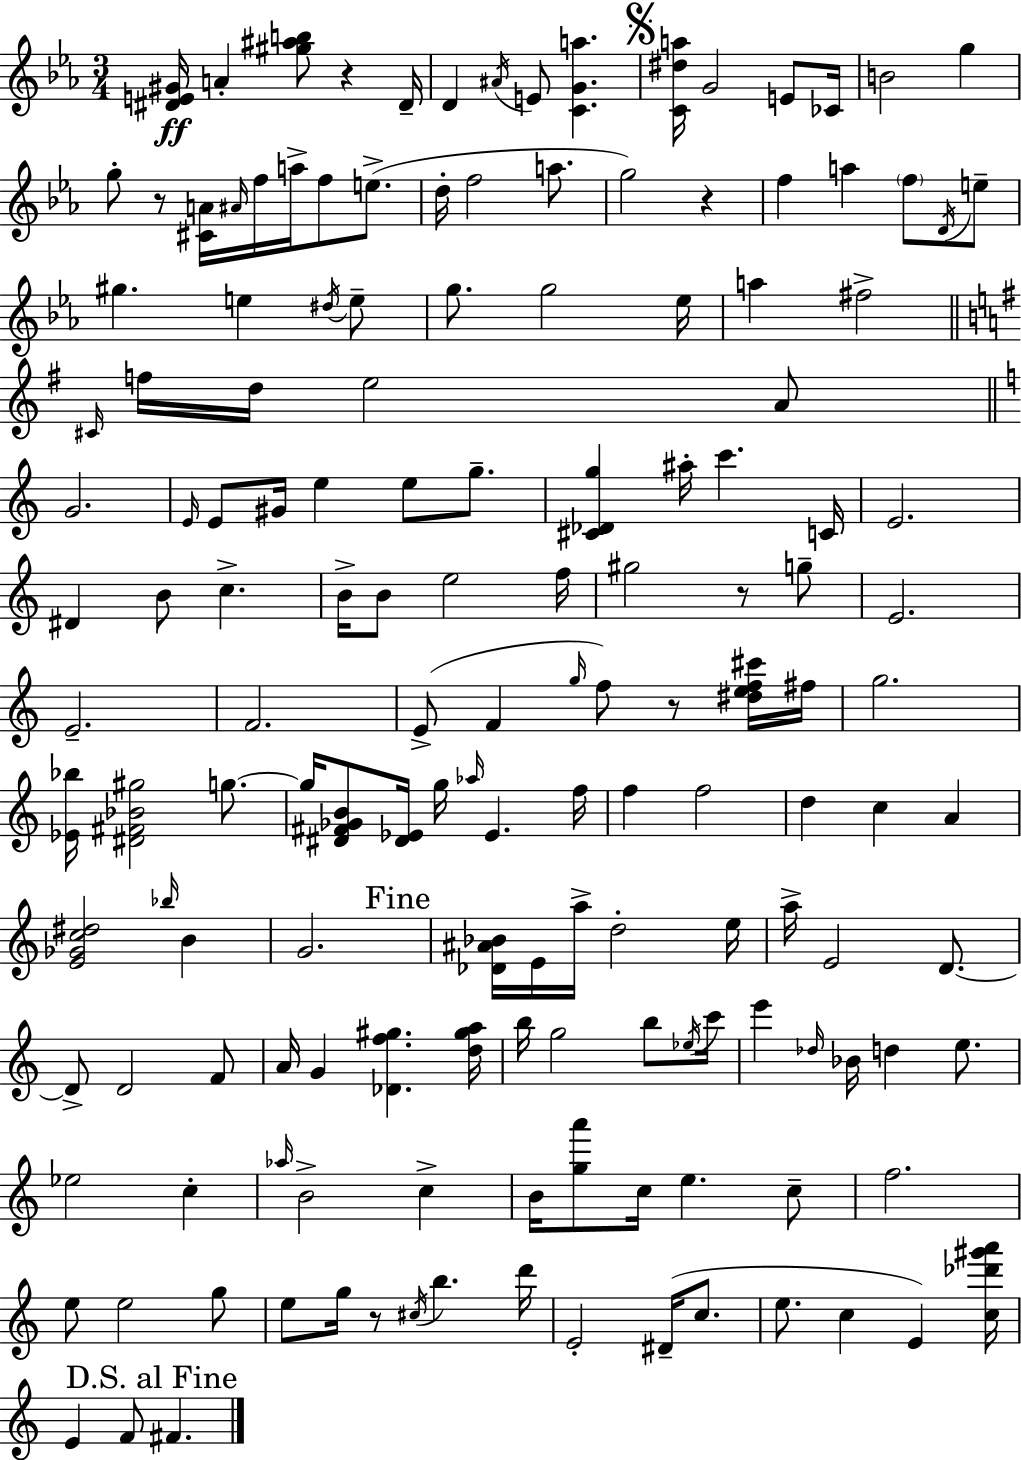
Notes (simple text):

[D#4,E4,G#4]/s A4/q [G#5,A#5,B5]/e R/q D#4/s D4/q {A#4/s} E4/e [C4,G4,A5]/q. [C4,D#5,A5]/s G4/h E4/e Cb4/s B4/h G5/q G5/e R/e [C#4,A4]/s {A#4/s} F5/s A5/s F5/e E5/e. D5/s F5/h A5/e. G5/h R/q F5/q A5/q F5/e {D4/s} E5/e G#5/q. E5/q {D#5/s} E5/e G5/e. G5/h Eb5/s A5/q F#5/h {C#4/s} F5/s D5/s E5/h A4/e G4/h. {E4/s} E4/e G#4/s E5/q E5/e G5/e. [C#4,Db4,G5]/q A#5/s C6/q. C4/s E4/h. D#4/q B4/e C5/q. B4/s B4/e E5/h F5/s G#5/h R/e G5/e E4/h. E4/h. F4/h. E4/e F4/q {G5/s} F5/e R/e [D#5,E5,F5,C#6]/s F#5/s G5/h. [Eb4,Bb5]/s [D#4,F#4,Bb4,G#5]/h G5/e. G5/s [D#4,F#4,Gb4,B4]/e [D#4,Eb4]/s G5/s {Ab5/s} Eb4/q. F5/s F5/q F5/h D5/q C5/q A4/q [E4,Gb4,C5,D#5]/h {Bb5/s} B4/q G4/h. [Db4,A#4,Bb4]/s E4/s A5/s D5/h E5/s A5/s E4/h D4/e. D4/e D4/h F4/e A4/s G4/q [Db4,F5,G#5]/q. [D5,G#5,A5]/s B5/s G5/h B5/e {Eb5/s} C6/s E6/q {Db5/s} Bb4/s D5/q E5/e. Eb5/h C5/q {Ab5/s} B4/h C5/q B4/s [G5,A6]/e C5/s E5/q. C5/e F5/h. E5/e E5/h G5/e E5/e G5/s R/e {C#5/s} B5/q. D6/s E4/h D#4/s C5/e. E5/e. C5/q E4/q [C5,Db6,G#6,A6]/s E4/q F4/e F#4/q.